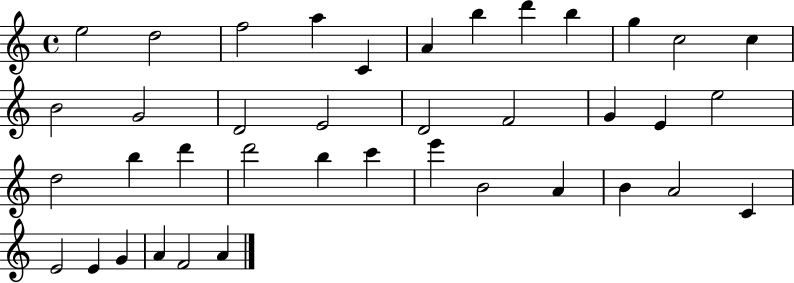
{
  \clef treble
  \time 4/4
  \defaultTimeSignature
  \key c \major
  e''2 d''2 | f''2 a''4 c'4 | a'4 b''4 d'''4 b''4 | g''4 c''2 c''4 | \break b'2 g'2 | d'2 e'2 | d'2 f'2 | g'4 e'4 e''2 | \break d''2 b''4 d'''4 | d'''2 b''4 c'''4 | e'''4 b'2 a'4 | b'4 a'2 c'4 | \break e'2 e'4 g'4 | a'4 f'2 a'4 | \bar "|."
}